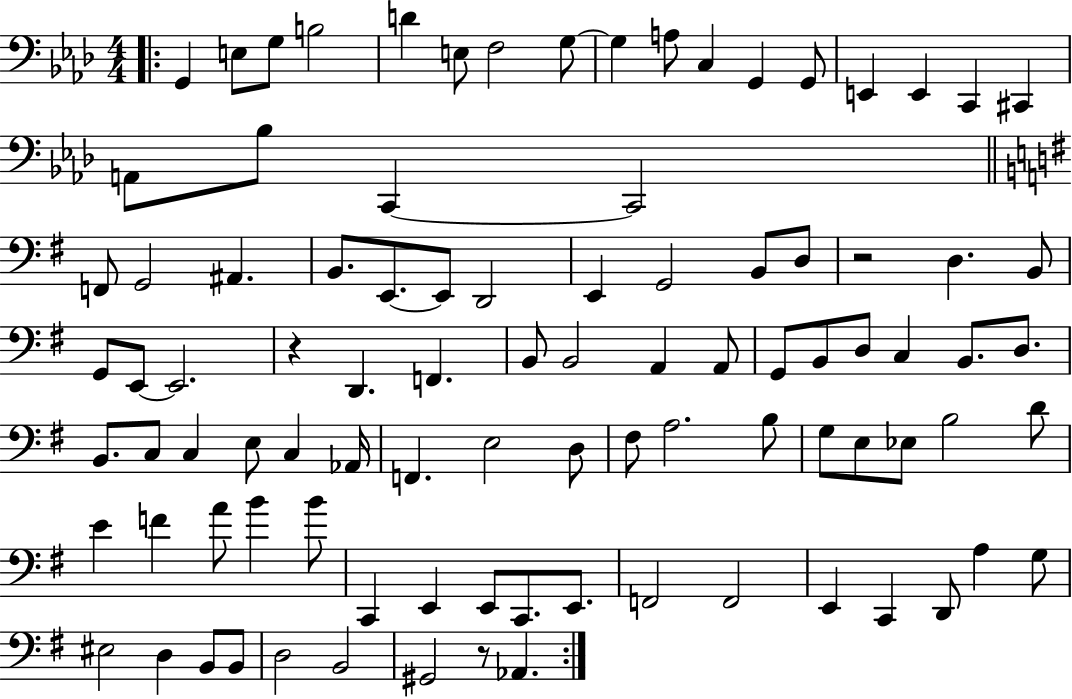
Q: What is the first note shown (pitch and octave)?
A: G2